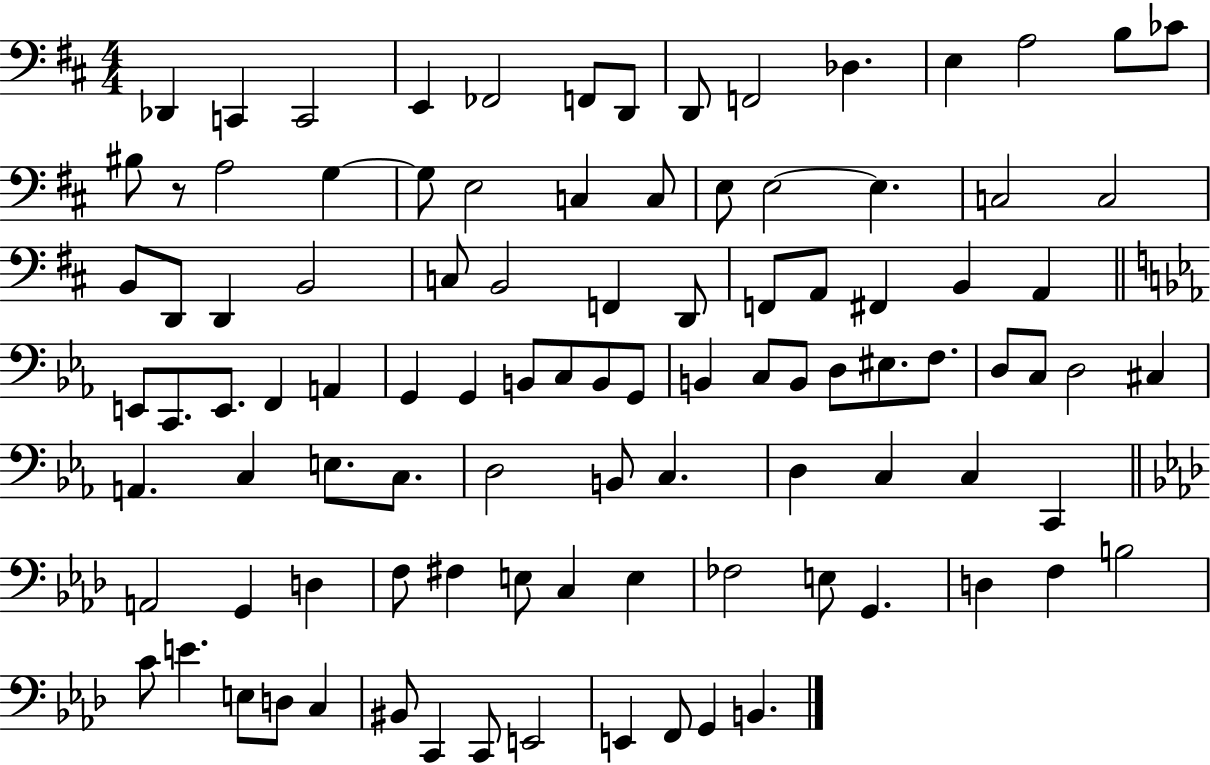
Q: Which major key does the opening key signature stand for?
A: D major